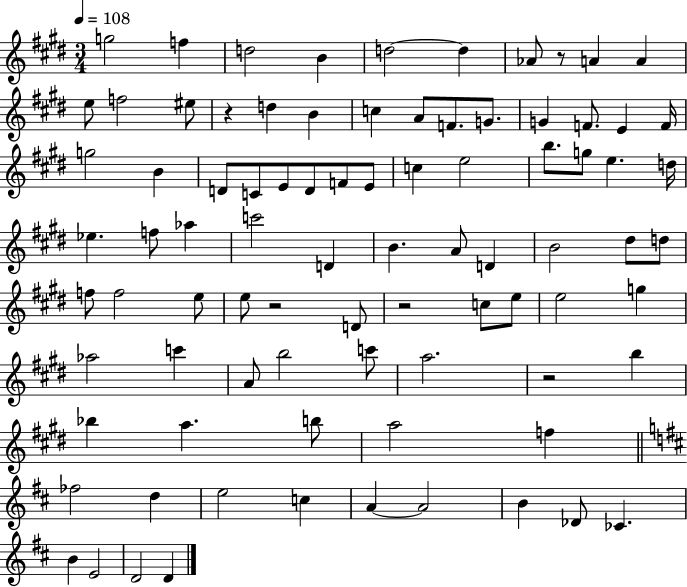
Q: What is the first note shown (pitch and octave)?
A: G5